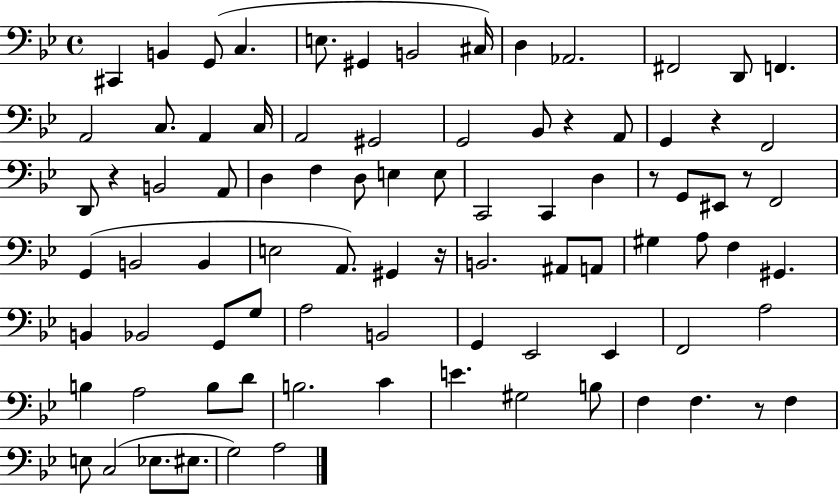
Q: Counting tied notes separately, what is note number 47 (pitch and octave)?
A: A2